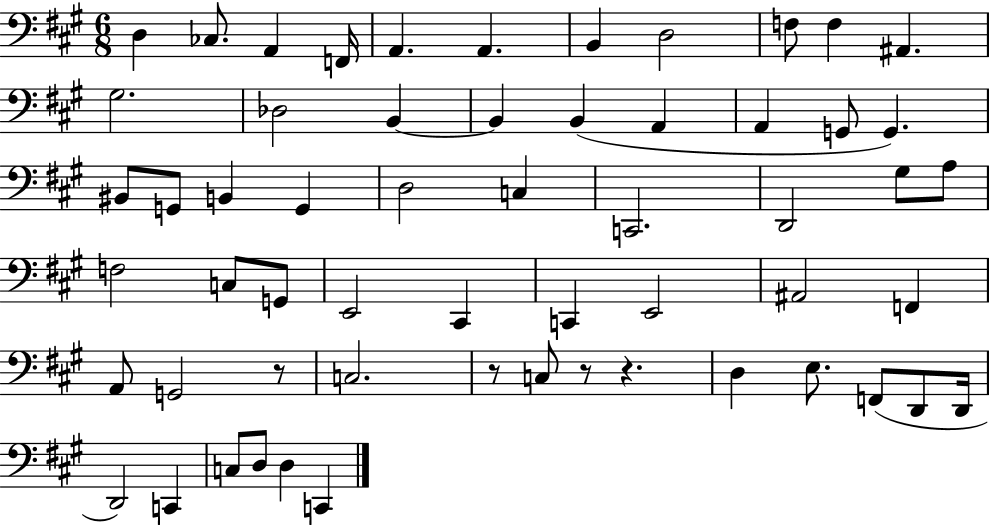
X:1
T:
M:6/8
L:1/8
K:A clef=bass
D,2 _C,3/2 A,,2 =F,,/2 | A,,3 A,,3 | B,,2 D,4 | =F, =F,2 ^A,,3 |
G,6 | _D,4 B,,2- | B,,2 (B,,2 A,,2 | A,,2 =G,, =G,,3) |
^B,, =G,, =B,,2 =G,,2 | D,4 =C,2 | =C,,6 | D,,4 G, A, |
=F,4 =C, =G,, | E,,4 C,,2 | =C,,2 E,,4 | ^A,,4 =F,,2 |
A,, =G,,4 z | =C,6 | z =C, z z3 | D,2 E,3/2 (=F,, D,, D,,/2 |
D,,4) =C,,2 | =C, D, D,2 =C,,2 |]